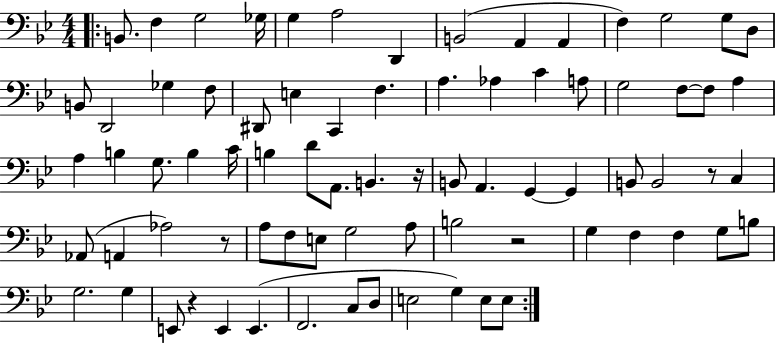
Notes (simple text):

B2/e. F3/q G3/h Gb3/s G3/q A3/h D2/q B2/h A2/q A2/q F3/q G3/h G3/e D3/e B2/e D2/h Gb3/q F3/e D#2/e E3/q C2/q F3/q. A3/q. Ab3/q C4/q A3/e G3/h F3/e F3/e A3/q A3/q B3/q G3/e. B3/q C4/s B3/q D4/e A2/e. B2/q. R/s B2/e A2/q. G2/q G2/q B2/e B2/h R/e C3/q Ab2/e A2/q Ab3/h R/e A3/e F3/e E3/e G3/h A3/e B3/h R/h G3/q F3/q F3/q G3/e B3/e G3/h. G3/q E2/e R/q E2/q E2/q. F2/h. C3/e D3/e E3/h G3/q E3/e E3/e